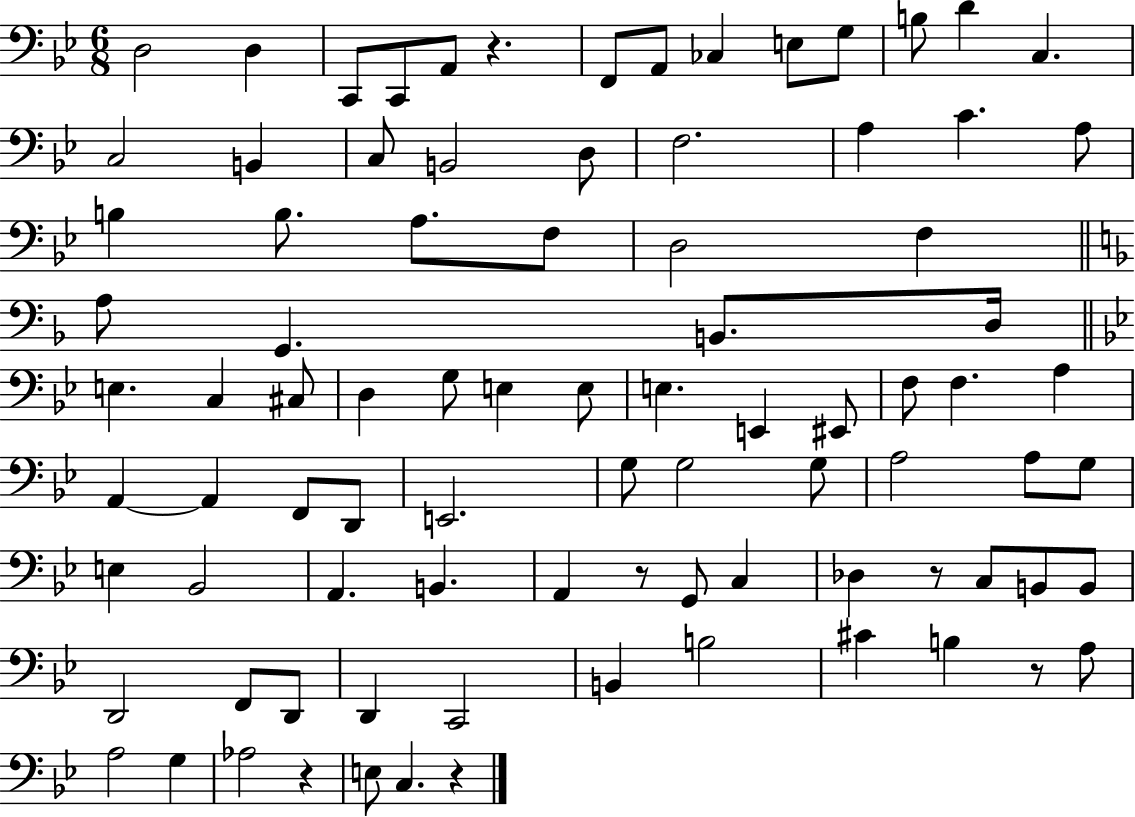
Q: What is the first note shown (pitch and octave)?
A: D3